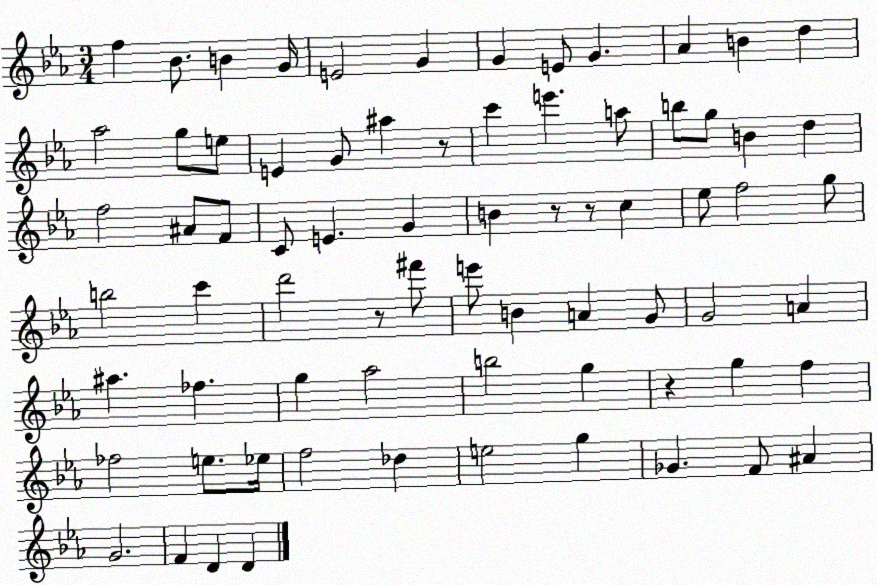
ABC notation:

X:1
T:
M:3/4
L:1/8
K:Eb
f2 B3/2 =B2 G/2 | =E4 G2 | G2 =E G3 | A2 =B2 d2 |
a4 g =e | =E2 G ^a2 z | c'2 =e'3 =a | =b g =B2 d2 |
f4 ^A F | C =E3 G2 | =B2 z z c2 | e f4 g |
=b4 c'2 | d'4 z ^f' | =e' =B2 =A2 G | G4 =A2 |
^a3 _f3 | g2 a4 | =b4 g2 | z2 g2 f2 |
_f4 =e3/2 _e/2 | f4 _d2 | =e4 g2 | _G3 F ^A2 |
G6 | F2 D2 D2 |]